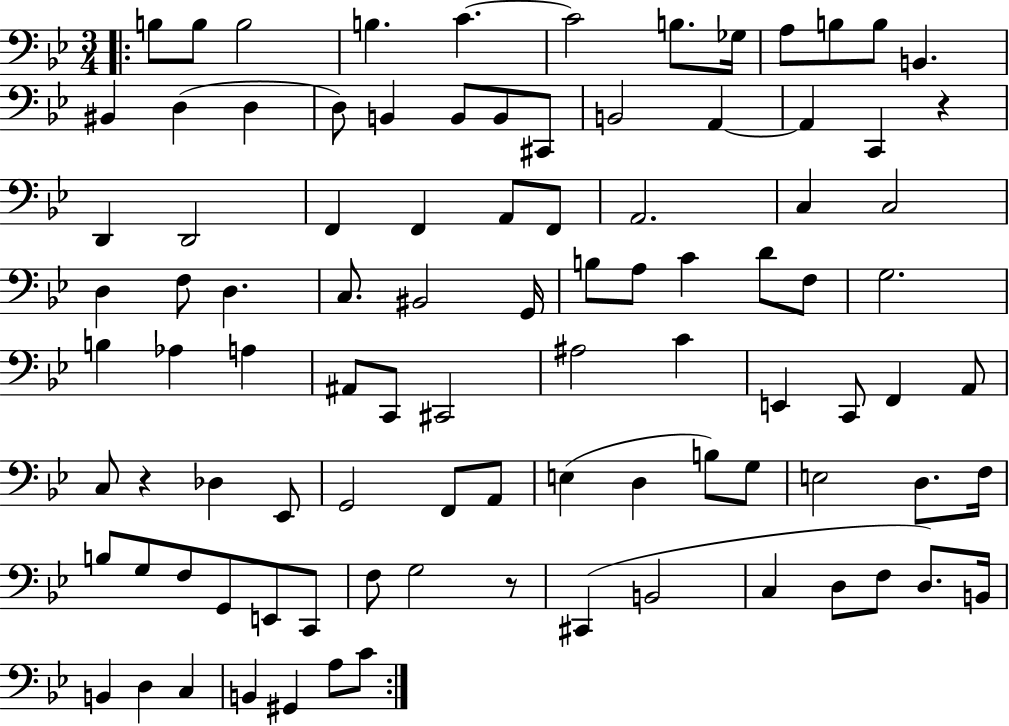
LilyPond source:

{
  \clef bass
  \numericTimeSignature
  \time 3/4
  \key bes \major
  \repeat volta 2 { \bar ".|:" b8 b8 b2 | b4. c'4.~ | c'2 b8. ges16 | a8 b8 b8 b,4. | \break bis,4 d4( d4 | d8) b,4 b,8 b,8 cis,8 | b,2 a,4~ | a,4 c,4 r4 | \break d,4 d,2 | f,4 f,4 a,8 f,8 | a,2. | c4 c2 | \break d4 f8 d4. | c8. bis,2 g,16 | b8 a8 c'4 d'8 f8 | g2. | \break b4 aes4 a4 | ais,8 c,8 cis,2 | ais2 c'4 | e,4 c,8 f,4 a,8 | \break c8 r4 des4 ees,8 | g,2 f,8 a,8 | e4( d4 b8) g8 | e2 d8. f16 | \break b8 g8 f8 g,8 e,8 c,8 | f8 g2 r8 | cis,4( b,2 | c4 d8 f8 d8.) b,16 | \break b,4 d4 c4 | b,4 gis,4 a8 c'8 | }
}